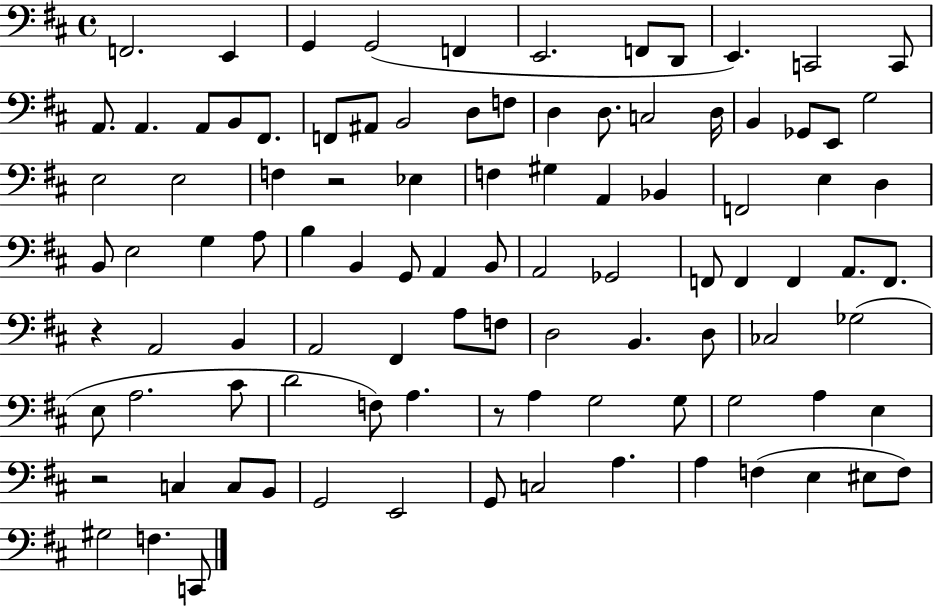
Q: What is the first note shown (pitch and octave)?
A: F2